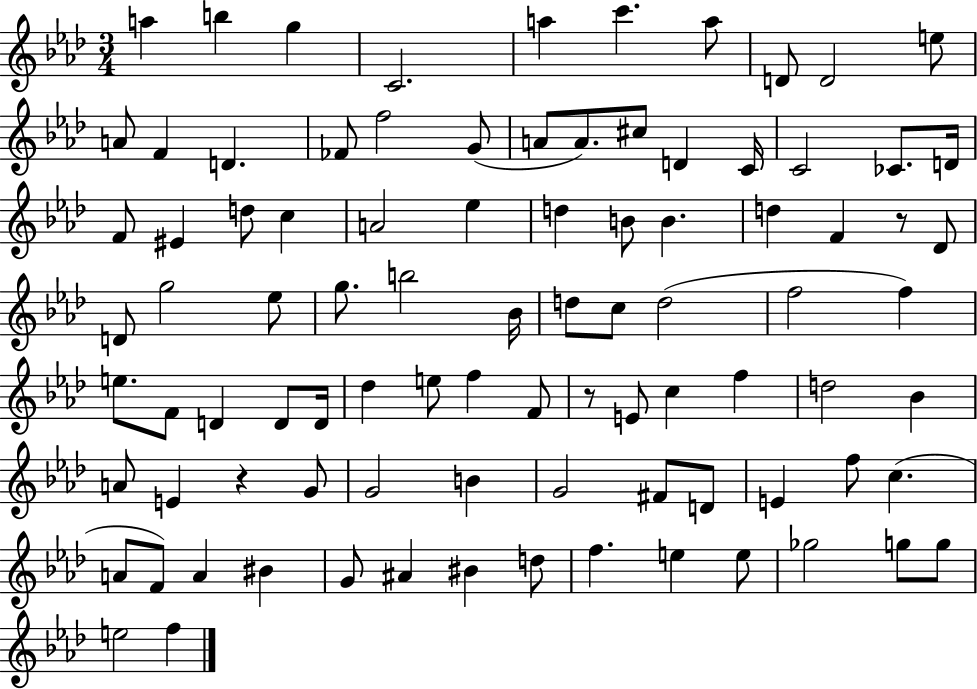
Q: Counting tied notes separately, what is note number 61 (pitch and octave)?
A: Bb4